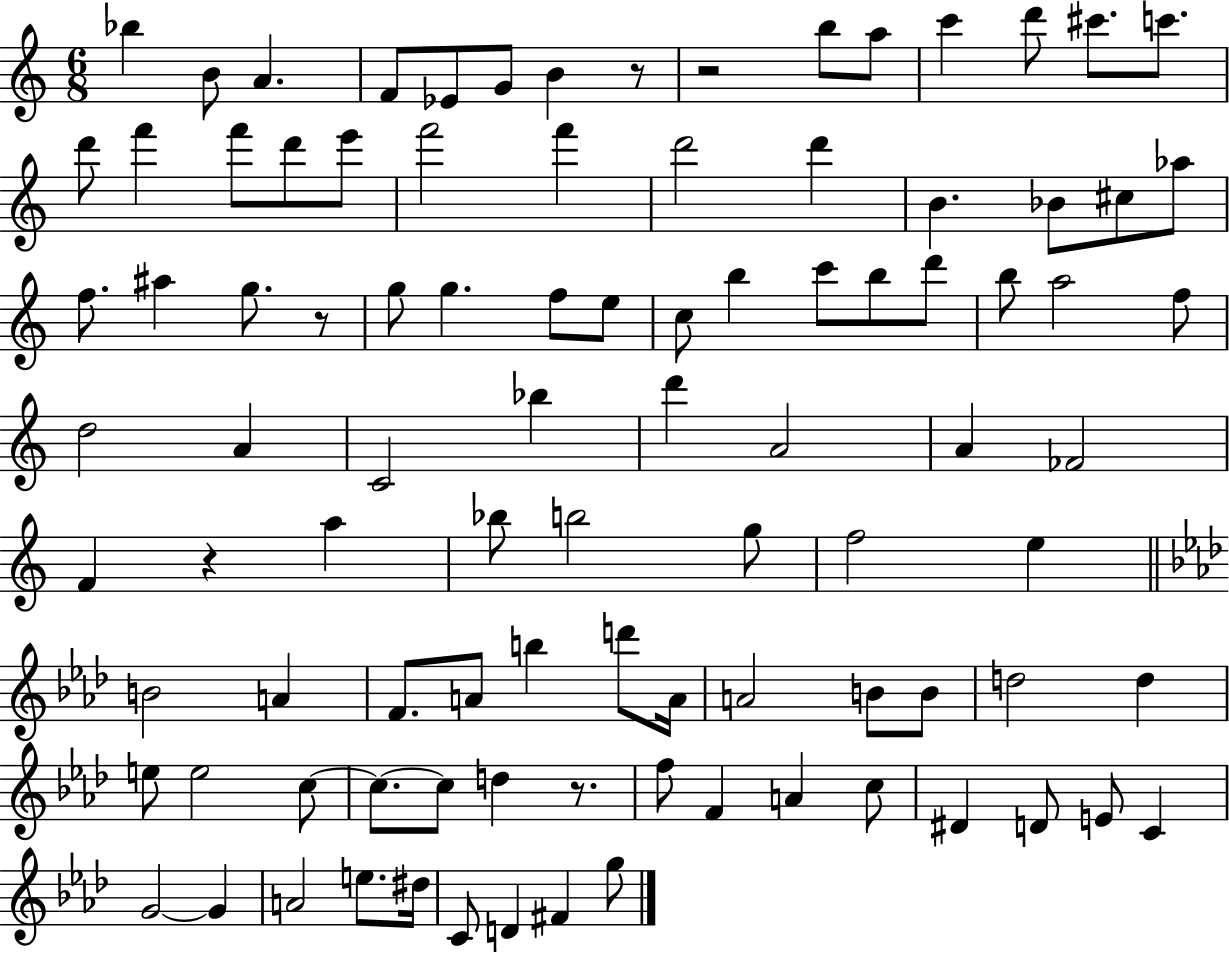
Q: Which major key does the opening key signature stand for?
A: C major